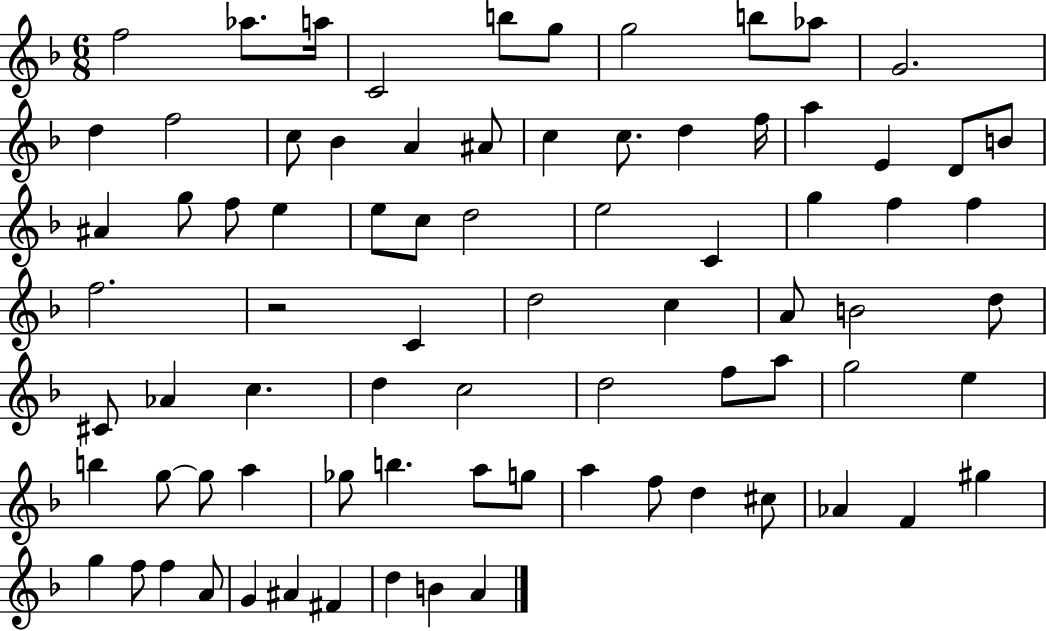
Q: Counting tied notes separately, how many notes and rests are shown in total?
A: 79